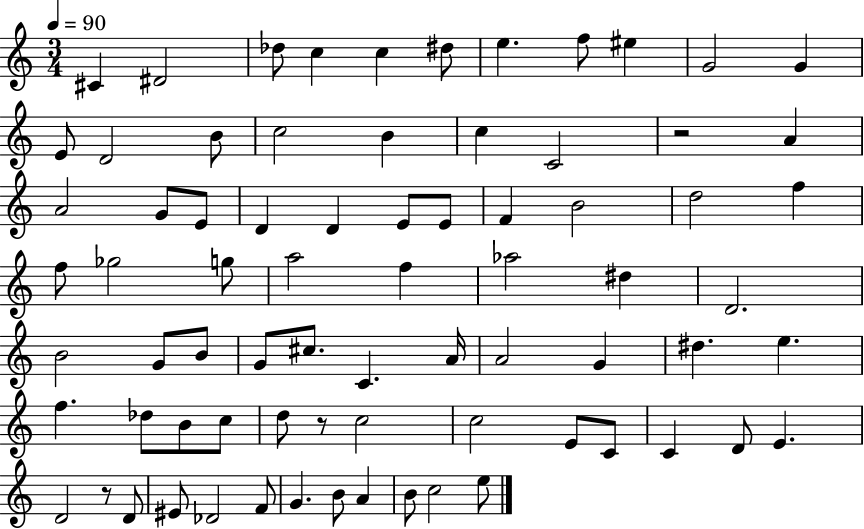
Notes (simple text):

C#4/q D#4/h Db5/e C5/q C5/q D#5/e E5/q. F5/e E#5/q G4/h G4/q E4/e D4/h B4/e C5/h B4/q C5/q C4/h R/h A4/q A4/h G4/e E4/e D4/q D4/q E4/e E4/e F4/q B4/h D5/h F5/q F5/e Gb5/h G5/e A5/h F5/q Ab5/h D#5/q D4/h. B4/h G4/e B4/e G4/e C#5/e. C4/q. A4/s A4/h G4/q D#5/q. E5/q. F5/q. Db5/e B4/e C5/e D5/e R/e C5/h C5/h E4/e C4/e C4/q D4/e E4/q. D4/h R/e D4/e E#4/e Db4/h F4/e G4/q. B4/e A4/q B4/e C5/h E5/e